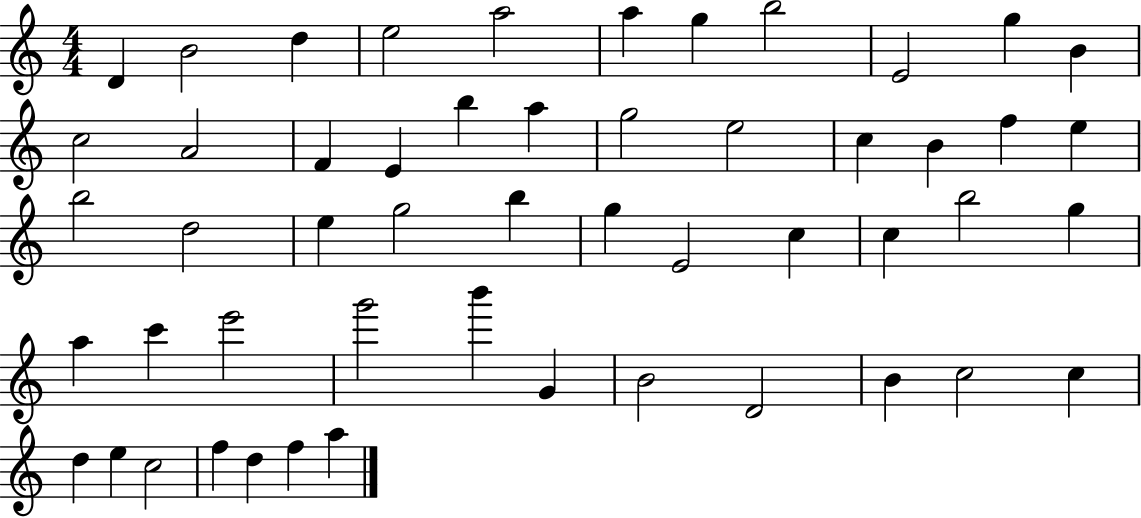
X:1
T:
M:4/4
L:1/8
K:C
D2 B4 d2 | e4 a4 | a2 g2 b4 | E4 g2 B2 |
c4 A4 | F2 E2 b2 a2 | g4 e4 | c2 B2 f2 e2 |
b4 d4 | e2 g4 b2 | g2 E4 c2 | c2 b4 g2 |
a2 c'2 e'4 | g'4 b'2 G2 | B4 D4 | B2 c4 c2 |
d2 e2 c4 | f2 d2 f2 a2 |]